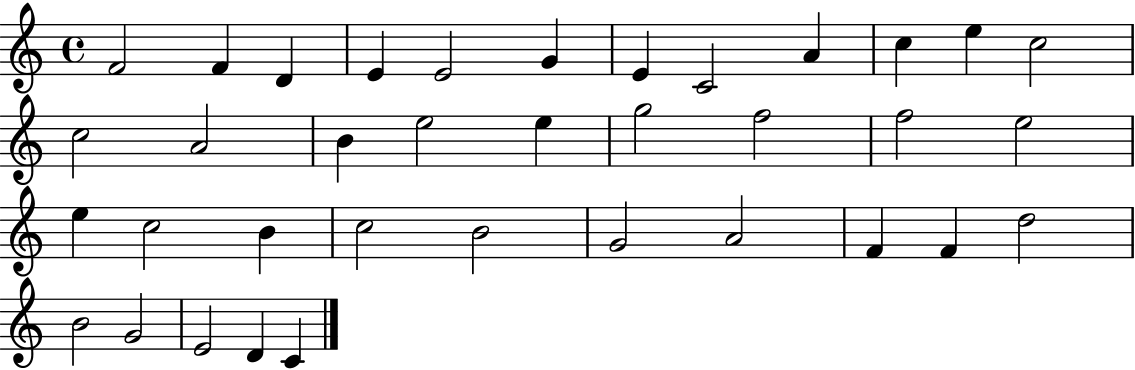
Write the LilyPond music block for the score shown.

{
  \clef treble
  \time 4/4
  \defaultTimeSignature
  \key c \major
  f'2 f'4 d'4 | e'4 e'2 g'4 | e'4 c'2 a'4 | c''4 e''4 c''2 | \break c''2 a'2 | b'4 e''2 e''4 | g''2 f''2 | f''2 e''2 | \break e''4 c''2 b'4 | c''2 b'2 | g'2 a'2 | f'4 f'4 d''2 | \break b'2 g'2 | e'2 d'4 c'4 | \bar "|."
}